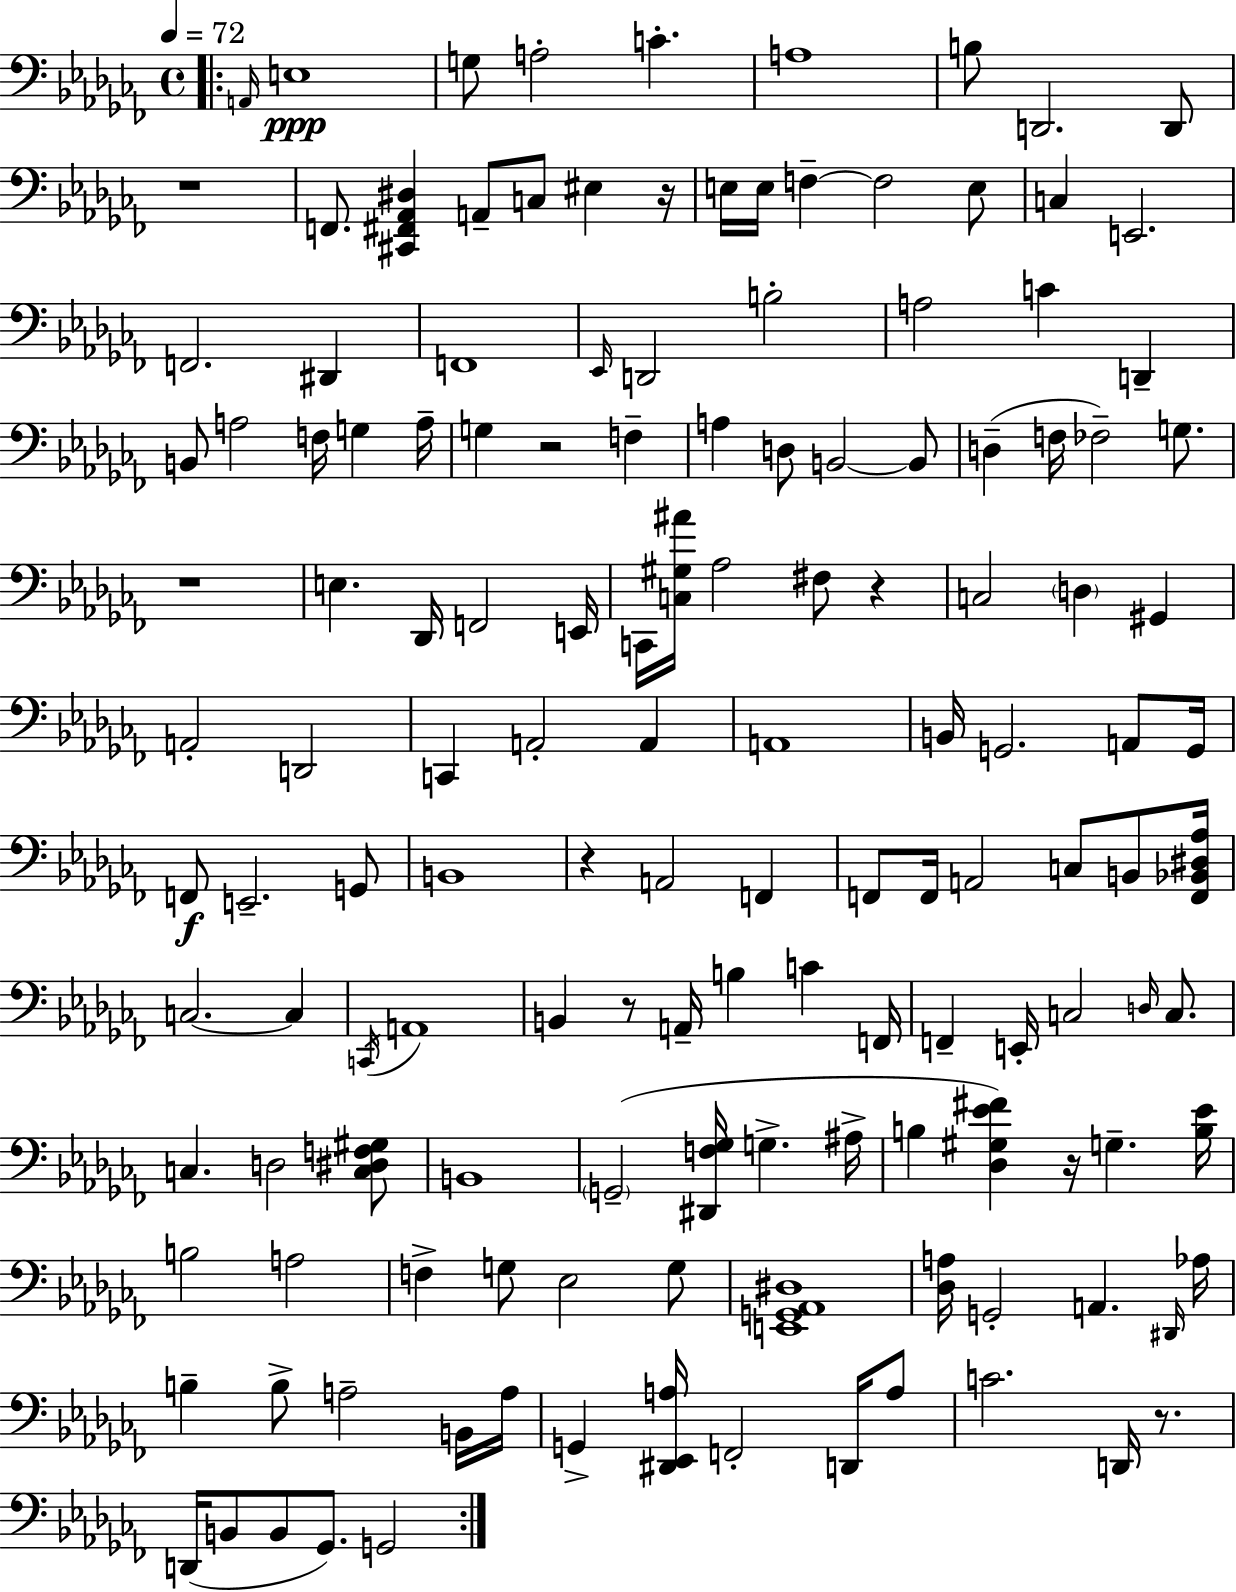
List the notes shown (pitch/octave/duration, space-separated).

{A2/s} E3/w G3/e A3/h C4/q. A3/w B3/e D2/h. D2/e R/w F2/e. [C#2,F#2,Ab2,D#3]/q A2/e C3/e E#3/q R/s E3/s E3/s F3/q F3/h E3/e C3/q E2/h. F2/h. D#2/q F2/w {Eb2/s} D2/h B3/h A3/h C4/q D2/q B2/e A3/h F3/s G3/q A3/s G3/q R/h F3/q A3/q D3/e B2/h B2/e D3/q F3/s Fb3/h G3/e. R/w E3/q. Db2/s F2/h E2/s C2/s [C3,G#3,A#4]/s Ab3/h F#3/e R/q C3/h D3/q G#2/q A2/h D2/h C2/q A2/h A2/q A2/w B2/s G2/h. A2/e G2/s F2/e E2/h. G2/e B2/w R/q A2/h F2/q F2/e F2/s A2/h C3/e B2/e [F2,Bb2,D#3,Ab3]/s C3/h. C3/q {C2/s} A2/w B2/q R/e A2/s B3/q C4/q F2/s F2/q E2/s C3/h {D3/s} C3/e. C3/q. D3/h [C3,D#3,F3,G#3]/e B2/w G2/h [D#2,F3,Gb3]/s G3/q. A#3/s B3/q [Db3,G#3,Eb4,F#4]/q R/s G3/q. [B3,Eb4]/s B3/h A3/h F3/q G3/e Eb3/h G3/e [E2,G2,Ab2,D#3]/w [Db3,A3]/s G2/h A2/q. {D#2/s} Ab3/s B3/q B3/e A3/h B2/s A3/s G2/q [D#2,Eb2,A3]/s F2/h D2/s A3/e C4/h. D2/s R/e. D2/s B2/e B2/e Gb2/e. G2/h